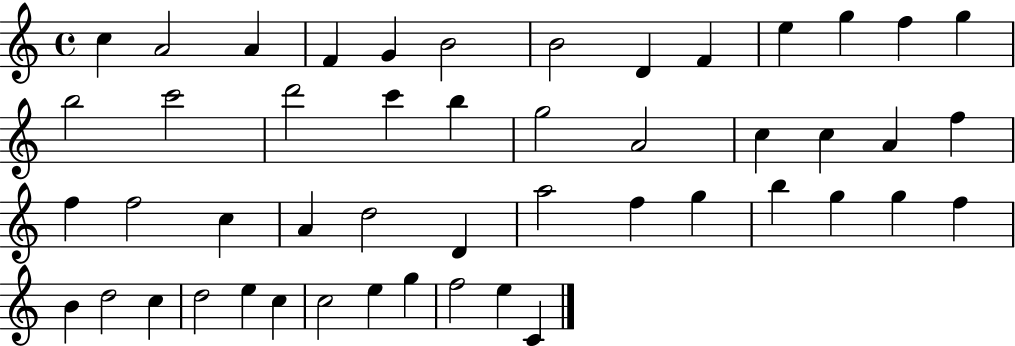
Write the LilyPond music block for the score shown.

{
  \clef treble
  \time 4/4
  \defaultTimeSignature
  \key c \major
  c''4 a'2 a'4 | f'4 g'4 b'2 | b'2 d'4 f'4 | e''4 g''4 f''4 g''4 | \break b''2 c'''2 | d'''2 c'''4 b''4 | g''2 a'2 | c''4 c''4 a'4 f''4 | \break f''4 f''2 c''4 | a'4 d''2 d'4 | a''2 f''4 g''4 | b''4 g''4 g''4 f''4 | \break b'4 d''2 c''4 | d''2 e''4 c''4 | c''2 e''4 g''4 | f''2 e''4 c'4 | \break \bar "|."
}